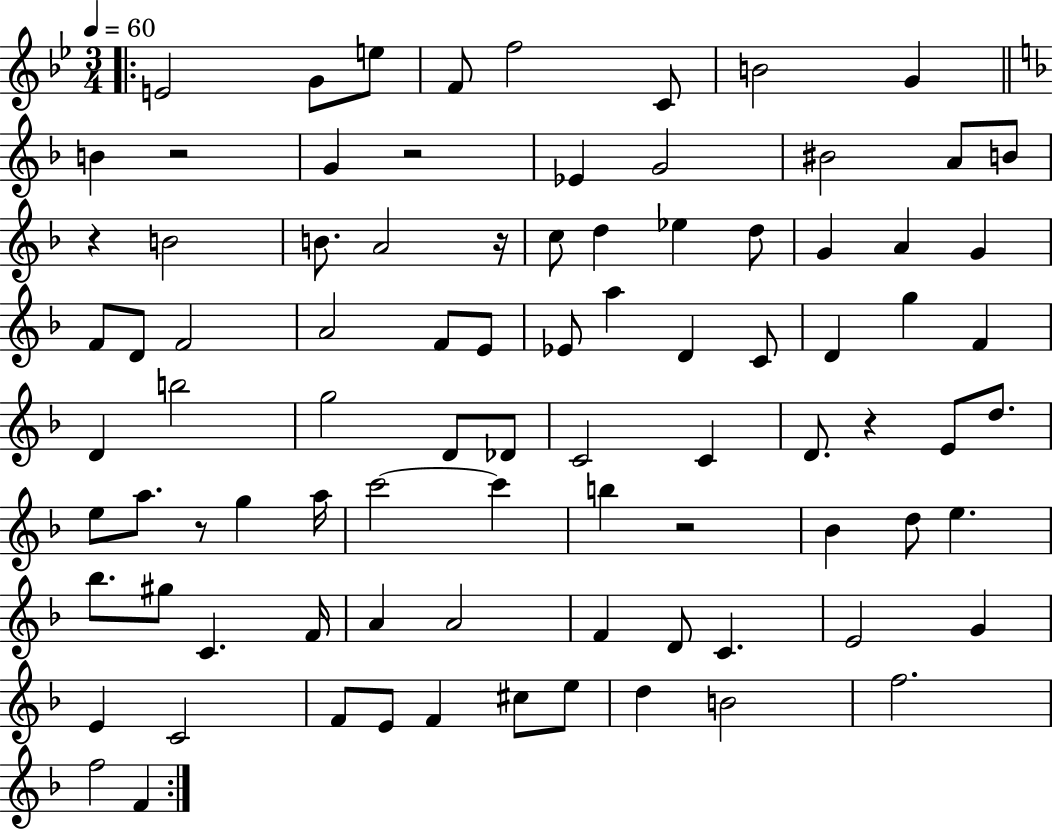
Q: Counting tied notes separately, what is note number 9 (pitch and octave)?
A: B4